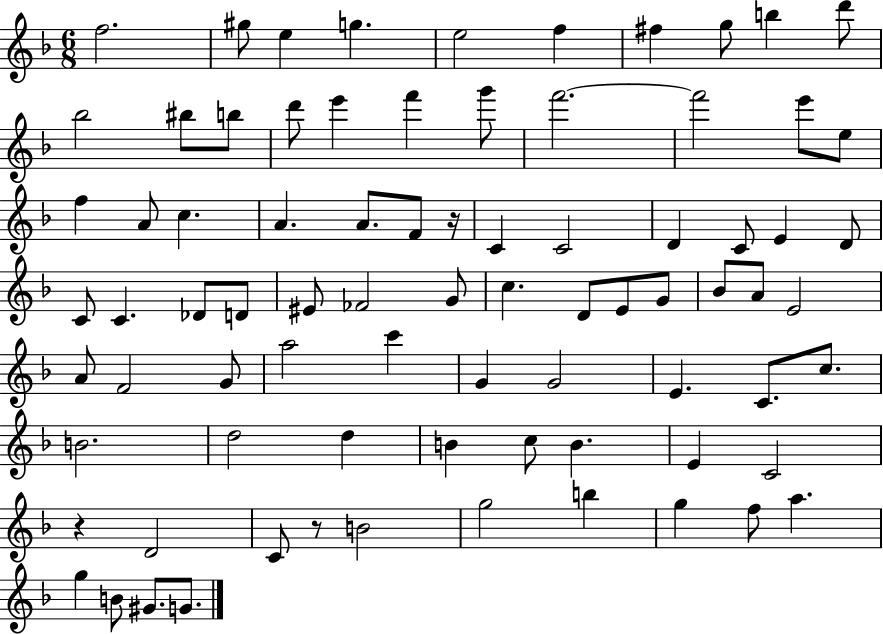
X:1
T:
M:6/8
L:1/8
K:F
f6 | ^g e2 =g3 | e4 f2 | ^f2 g =b2 d' |
b4 ^b =b | d' e'2 f'2 g' | f'6- | f'4 e' e |
f2 A c3 | A3 A3/2 F z/2 | C2 C4 | D2 C E2 D |
C C3 _D =D | ^E _F4 G | c3 D E G | B A E4 |
A F4 G | a4 c'2 | G2 G4 | E3 C3/2 c3/2 |
=B6 | d4 d2 | =B2 c =B3 | E2 C4 |
z2 D4 | C z =B4 | g4 =b2 | g2 f a3 |
g2 =B ^G3/2 =G3/2 |]